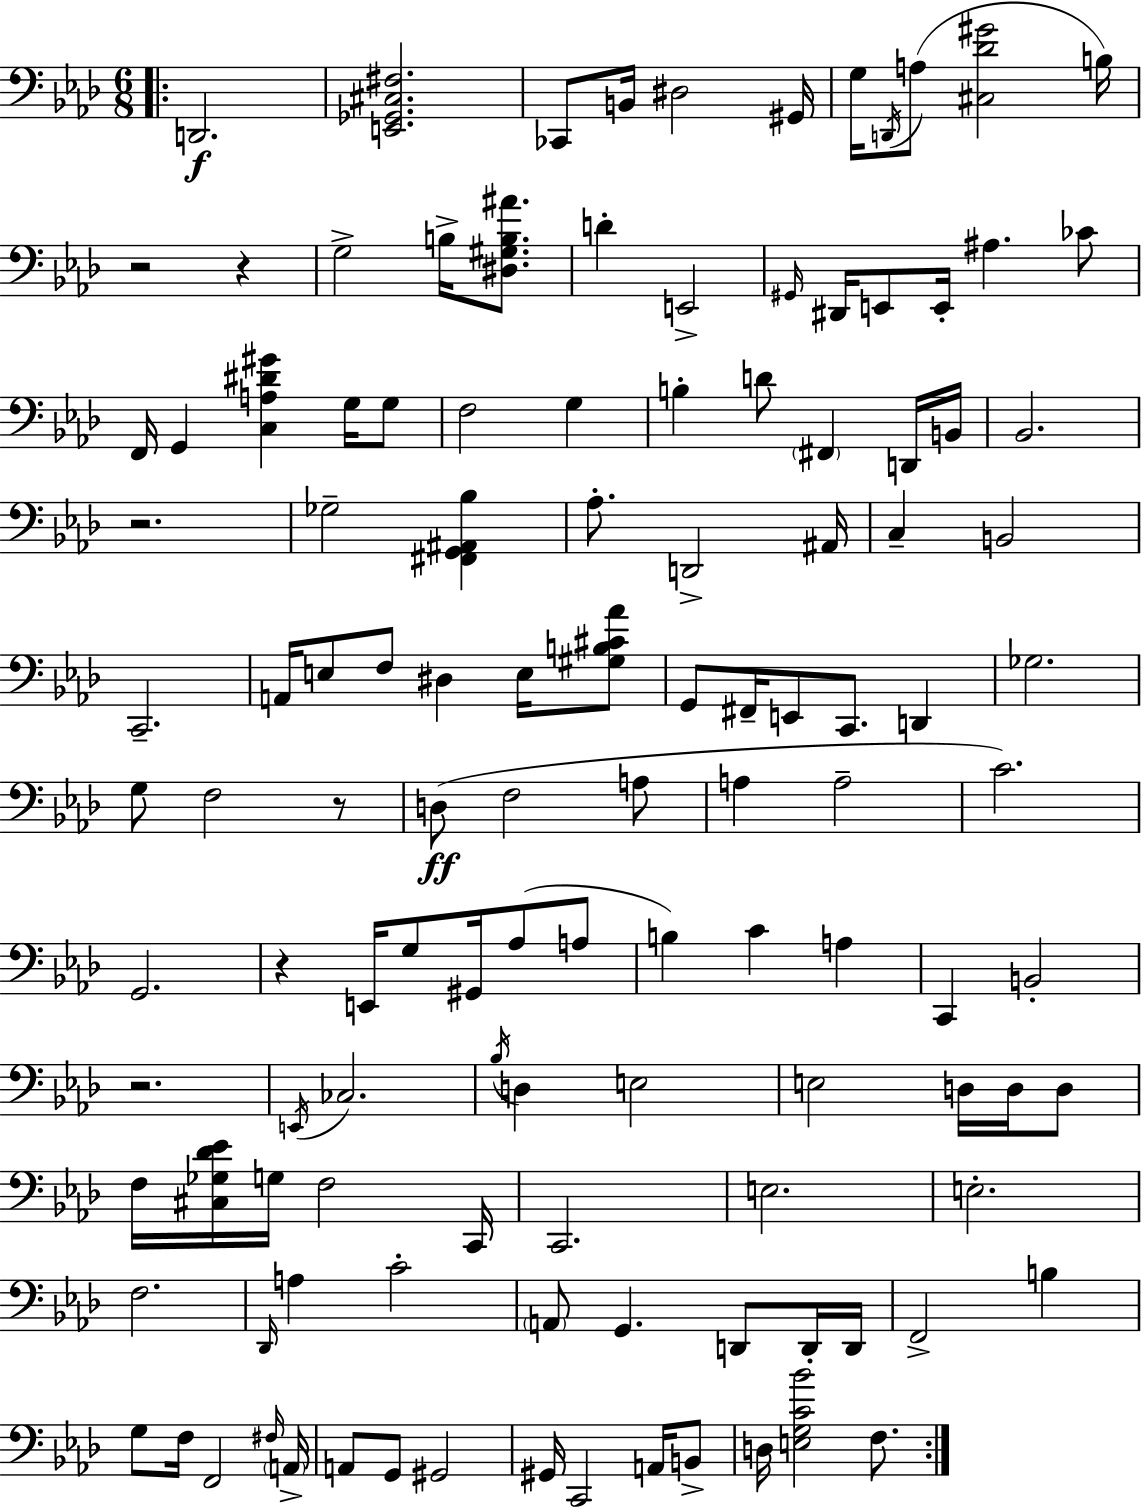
X:1
T:
M:6/8
L:1/8
K:Fm clef=bass
|: !f!=D,,6 | [=E,,_G,,^C,^F,]6 | _C,, =B,,/2 ^D,4 ^G,,/2 | G,/2 {/=D,,/2} (=A, [^C,_D^G]4 =B,/2) |
z4 z2 | !accent!G,4 !accent!=B,/2 [^D,^G,=B,^A]3/2 | .=D2 !accent!=E,,4 | {^G,,/2} ^D,,/2 =E,, .=E,,/2 ^A,3 _C |
F,,/2 G,,2 [C,=A,^D^G]2 =G,/2 =G, | F,4 G,2 | .=B,2 =D ^F,,2 =D,,/2 =B,,/2 | B,,6 |
z6 | !tenuto!_G,4 [^F,,=G,,^A,,B,]2 | .A,3/2 !accent!=D,,4 ^A,,/2 | !tenuto!C,2 =B,,4 |
!tenuto!C,,6 | =A,,/2 =E, F, ^D,2 =E,/2 [^G,=B,^C_A] | G,, !tenuto!^F,,/2 =E,, C,,3/2 =D,,2 | _G,6 |
G, F,4 z | (!ff!=D, F,4 =A, | =A,2 !tenuto!=A,4 | C6) |
G,,6 | z2 =E,,/2 G, ^G,,/2 (A, =A, | =B,2) C2 =A,2 | C,,2 .=B,,4 |
z6 | {/=E,,/2} _C,6 | {/B,/2} =D,2 =E,4 | =E,4 =D,/2 =D,/2 =D, |
F,/2 [^C,_G,DE]/2 =G,/2 F,4 =C,,/2 | C,,6 | =E,6 | .=E,6 |
F,6 | {D,,/2} =A,2 .C4 | =A,, G,,3 =D,, .=D,,/2 =D,,/2 | !accent!F,,4 =B,2 |
G, F,/2 F,,4 {^F,/2} !accent!=A,,/2 | =A,, G,, ^G,,4 | ^G,,/2 C,,4 =A,,/2 !accent!=B,, | =D,/2 [=E,G,CB]4 F,3/2 :|